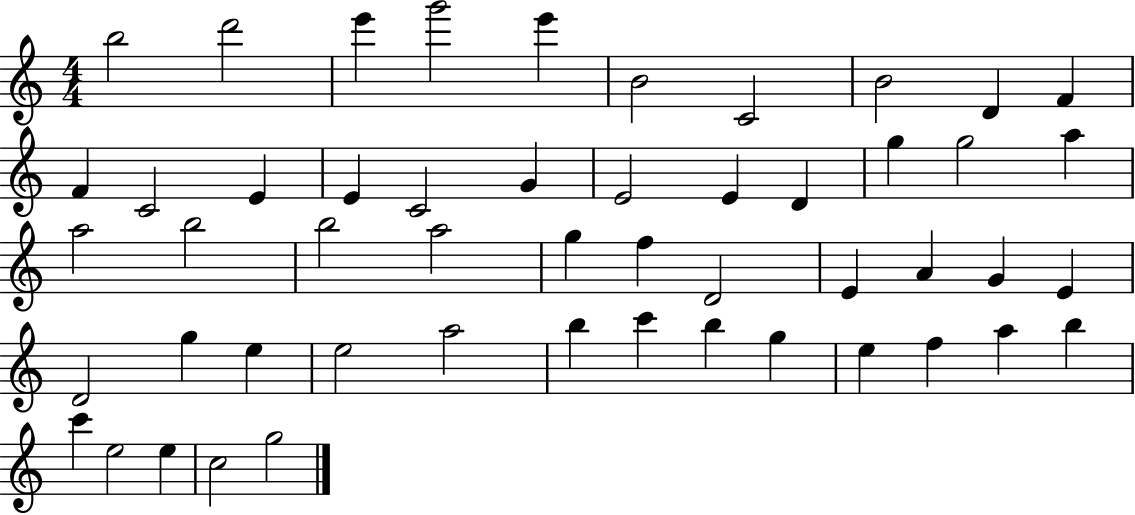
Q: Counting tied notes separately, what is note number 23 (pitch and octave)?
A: A5